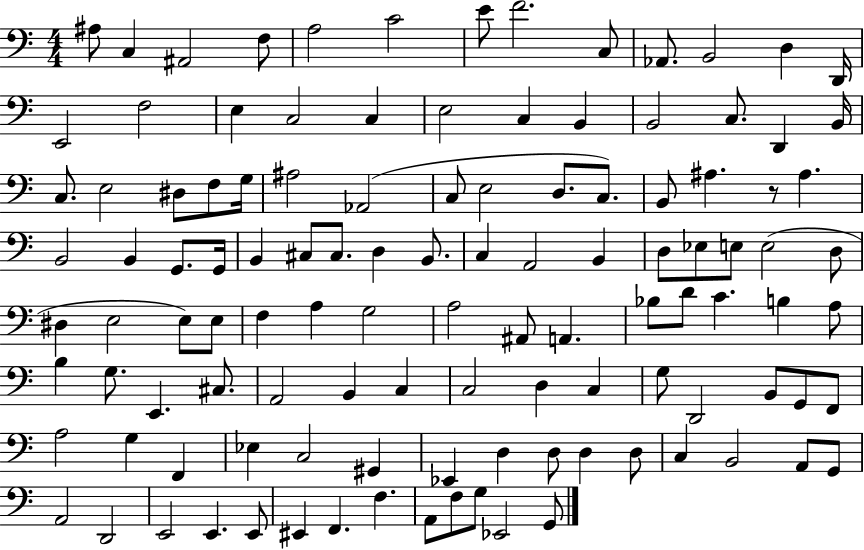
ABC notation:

X:1
T:
M:4/4
L:1/8
K:C clef=bass
^A, C,2 ^A,,4 F, | A,4 C4 | E F6 C, | _A,,3/2 B,,4 D,2 D,,/2 |
E,,4 F,4 | E,2 C,4 C,2 | E,4 C,2 B,,2 | B,,4 C,3/2 D,,2 B,,/2 |
C,3/2 E,4 ^D, F, G,/2 | ^A,4 (_A,,4 | C, E,4 D,3/2 C,3/2) | B,, ^A,3 z ^A,3 |
B,,4 B,,2 G,,3/2 G,,/2 | B,,2 ^C, ^C,3/2 D,2 B,,3/2 | C,2 A,,4 B,,2 | D, _E, =E, (=E,4 D, |
^D,2 E,4 E,) E, | F,2 A,2 G,4 | A,4 ^A,, =A,,3 | _B, D C3 =B,2 A, |
B,2 G,3/2 E,,3 ^C,3/2 | A,,4 B,,2 C,2 | C,4 D,2 C,2 | G, D,,4 B,, G,, F,, |
A,4 G,2 F,,2 | _E,2 C,4 ^G,,2 | _E,,2 D,2 D, D,2 D, | C,2 B,,4 A,, G,, |
A,,4 D,,4 | E,,4 E,,3 E,, | ^E,,2 F,,3 F,3 | A,, F, G, _E,,4 G,, |]